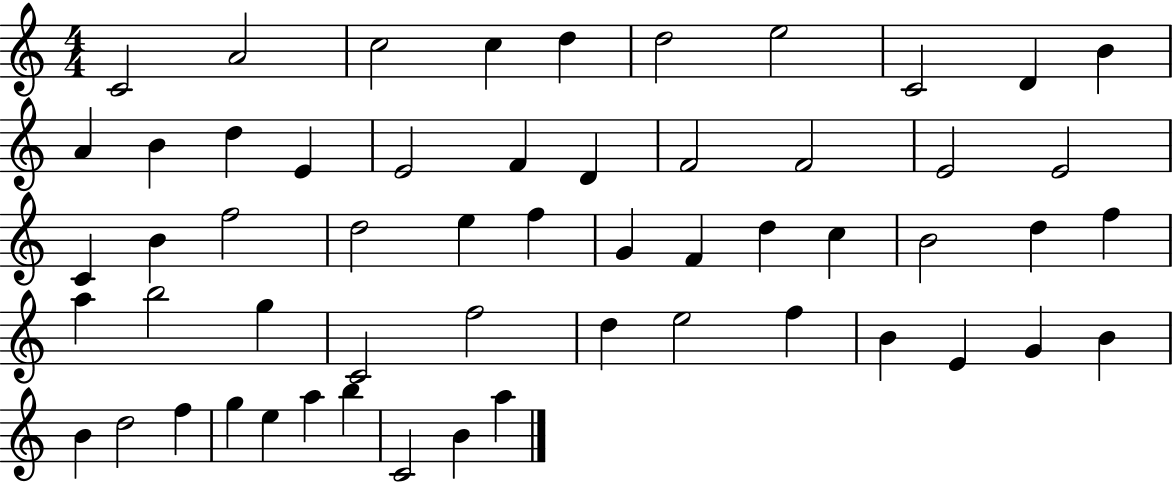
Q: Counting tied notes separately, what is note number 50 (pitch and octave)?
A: G5